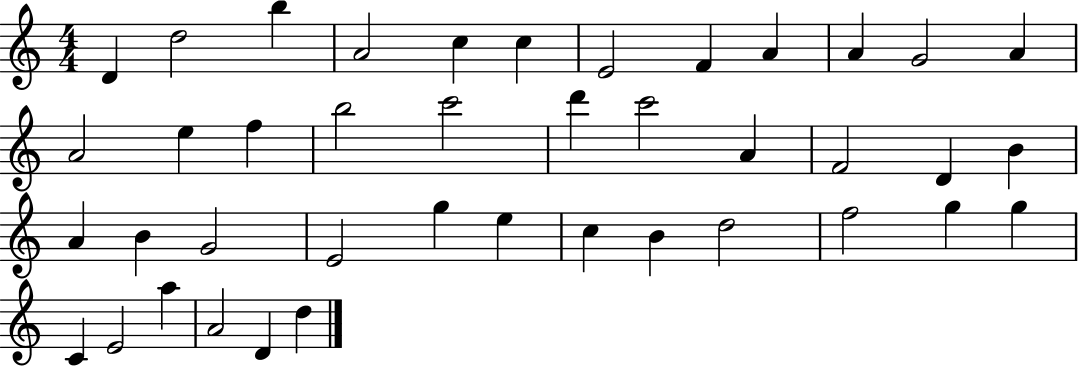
D4/q D5/h B5/q A4/h C5/q C5/q E4/h F4/q A4/q A4/q G4/h A4/q A4/h E5/q F5/q B5/h C6/h D6/q C6/h A4/q F4/h D4/q B4/q A4/q B4/q G4/h E4/h G5/q E5/q C5/q B4/q D5/h F5/h G5/q G5/q C4/q E4/h A5/q A4/h D4/q D5/q